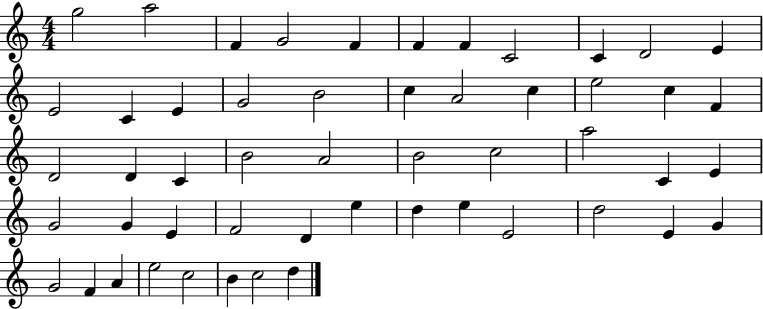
X:1
T:
M:4/4
L:1/8
K:C
g4 a4 | F2 G4 F2 | F2 F2 C4 | C2 D4 E2 |
E4 C2 E2 | G4 B4 | c2 A4 c2 | e4 c2 F2 |
D4 D2 C2 | B4 A4 | B4 c4 | a4 C2 E2 |
G4 G2 E2 | F4 D2 e2 | d2 e2 E4 | d4 E2 G2 |
G4 F2 A2 | e4 c4 | B2 c4 d2 |]